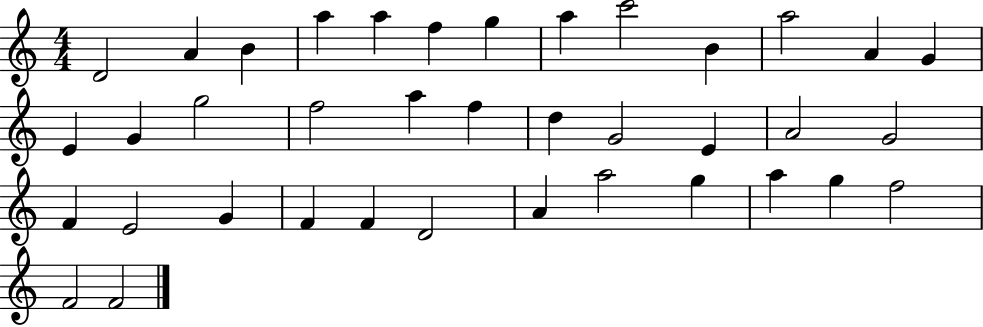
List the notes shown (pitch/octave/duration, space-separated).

D4/h A4/q B4/q A5/q A5/q F5/q G5/q A5/q C6/h B4/q A5/h A4/q G4/q E4/q G4/q G5/h F5/h A5/q F5/q D5/q G4/h E4/q A4/h G4/h F4/q E4/h G4/q F4/q F4/q D4/h A4/q A5/h G5/q A5/q G5/q F5/h F4/h F4/h